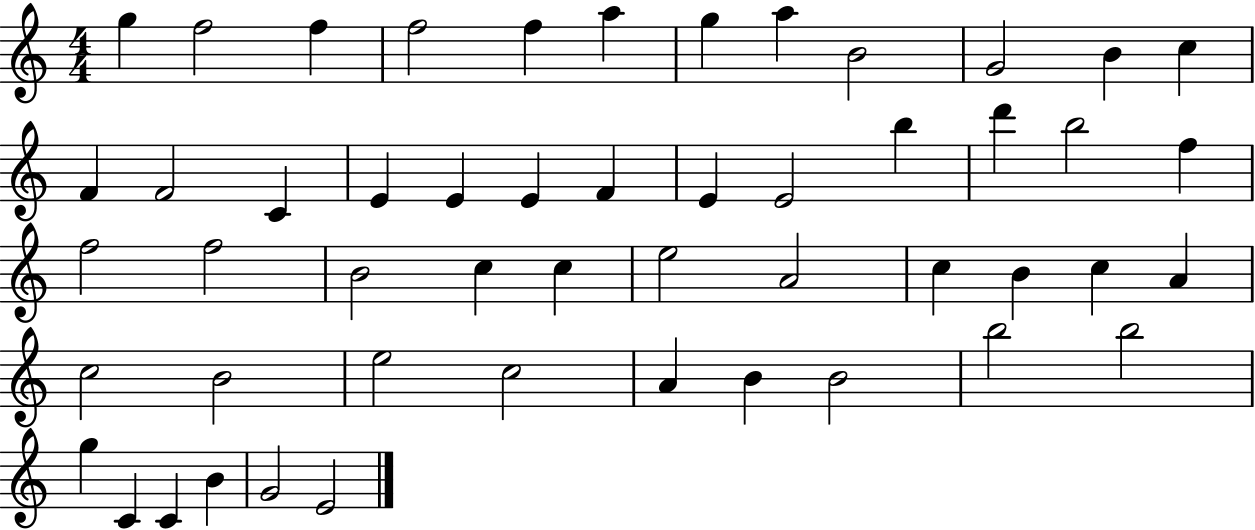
{
  \clef treble
  \numericTimeSignature
  \time 4/4
  \key c \major
  g''4 f''2 f''4 | f''2 f''4 a''4 | g''4 a''4 b'2 | g'2 b'4 c''4 | \break f'4 f'2 c'4 | e'4 e'4 e'4 f'4 | e'4 e'2 b''4 | d'''4 b''2 f''4 | \break f''2 f''2 | b'2 c''4 c''4 | e''2 a'2 | c''4 b'4 c''4 a'4 | \break c''2 b'2 | e''2 c''2 | a'4 b'4 b'2 | b''2 b''2 | \break g''4 c'4 c'4 b'4 | g'2 e'2 | \bar "|."
}